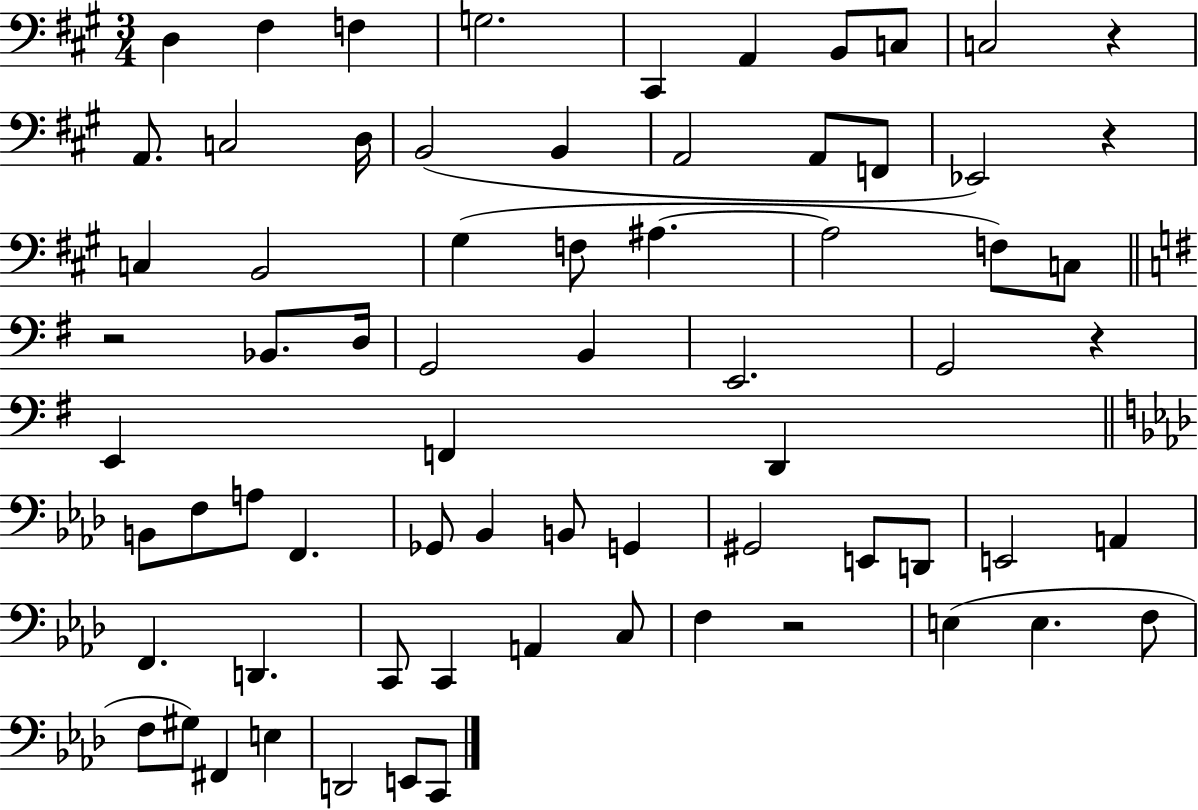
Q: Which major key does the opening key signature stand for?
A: A major